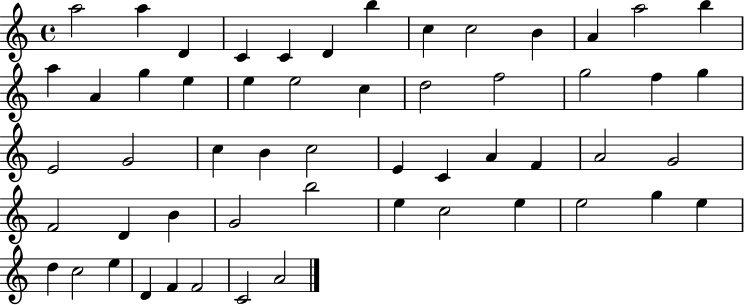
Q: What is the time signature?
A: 4/4